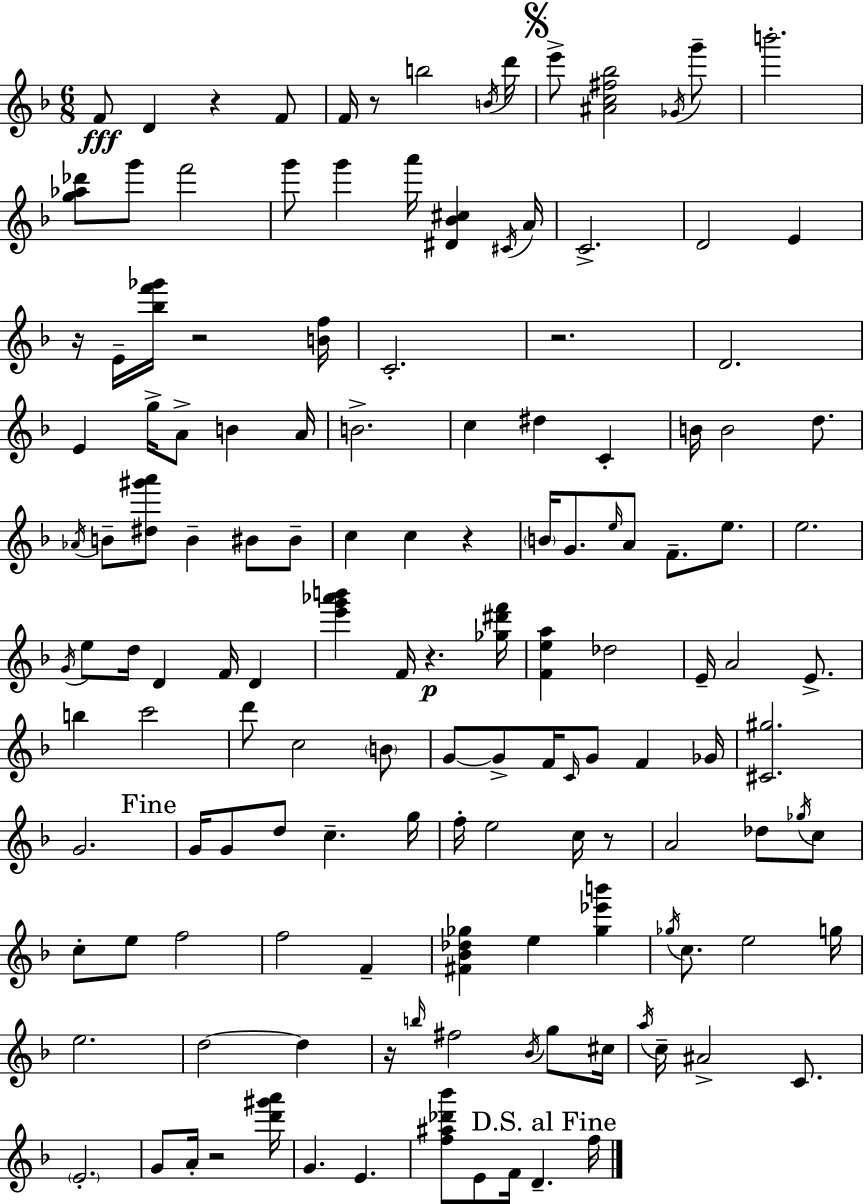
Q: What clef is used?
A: treble